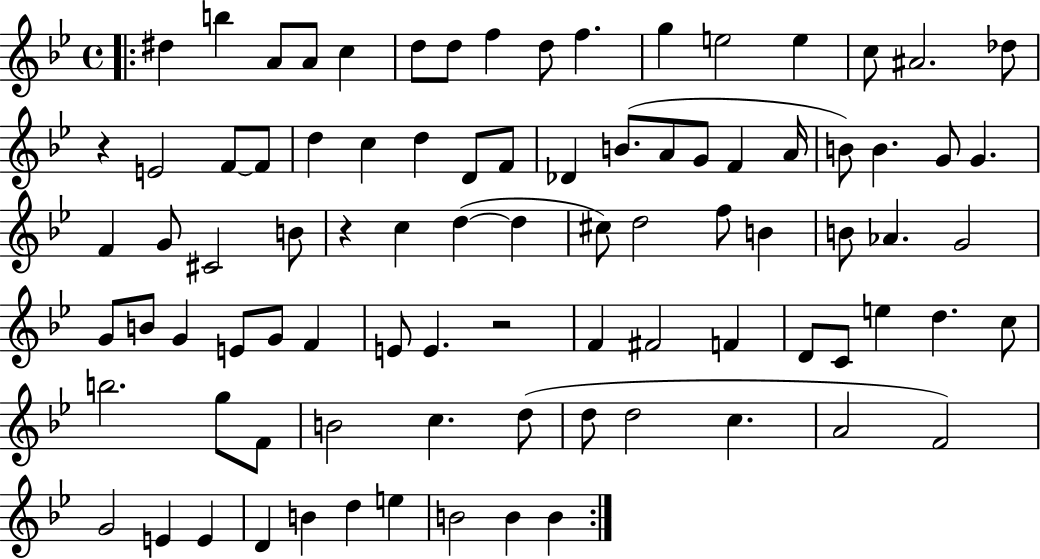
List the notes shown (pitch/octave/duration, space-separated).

D#5/q B5/q A4/e A4/e C5/q D5/e D5/e F5/q D5/e F5/q. G5/q E5/h E5/q C5/e A#4/h. Db5/e R/q E4/h F4/e F4/e D5/q C5/q D5/q D4/e F4/e Db4/q B4/e. A4/e G4/e F4/q A4/s B4/e B4/q. G4/e G4/q. F4/q G4/e C#4/h B4/e R/q C5/q D5/q D5/q C#5/e D5/h F5/e B4/q B4/e Ab4/q. G4/h G4/e B4/e G4/q E4/e G4/e F4/q E4/e E4/q. R/h F4/q F#4/h F4/q D4/e C4/e E5/q D5/q. C5/e B5/h. G5/e F4/e B4/h C5/q. D5/e D5/e D5/h C5/q. A4/h F4/h G4/h E4/q E4/q D4/q B4/q D5/q E5/q B4/h B4/q B4/q